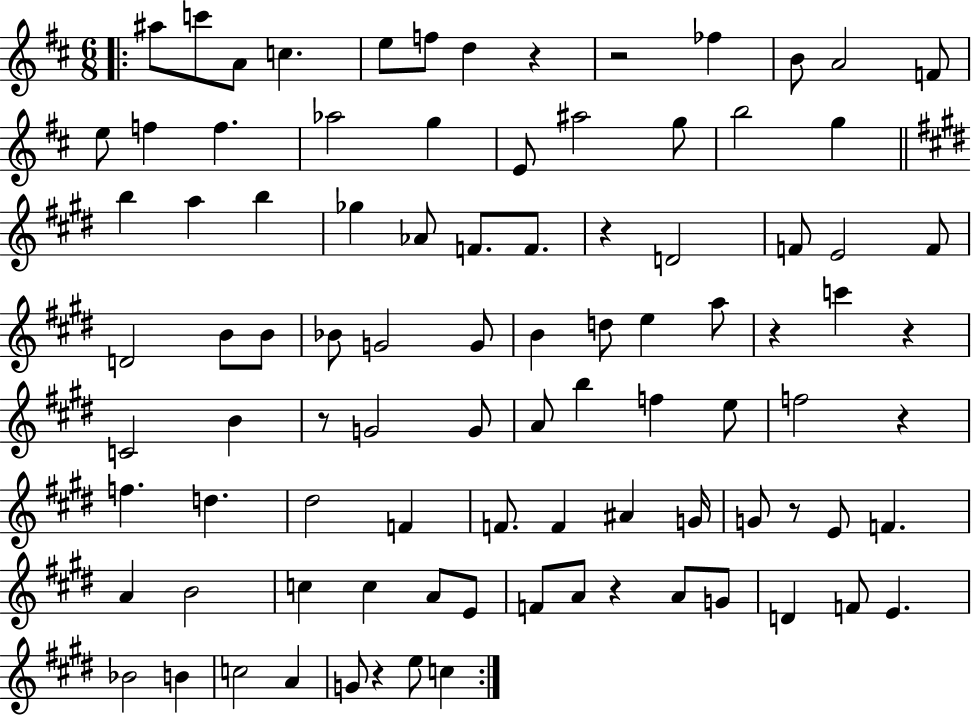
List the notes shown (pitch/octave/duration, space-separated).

A#5/e C6/e A4/e C5/q. E5/e F5/e D5/q R/q R/h Fb5/q B4/e A4/h F4/e E5/e F5/q F5/q. Ab5/h G5/q E4/e A#5/h G5/e B5/h G5/q B5/q A5/q B5/q Gb5/q Ab4/e F4/e. F4/e. R/q D4/h F4/e E4/h F4/e D4/h B4/e B4/e Bb4/e G4/h G4/e B4/q D5/e E5/q A5/e R/q C6/q R/q C4/h B4/q R/e G4/h G4/e A4/e B5/q F5/q E5/e F5/h R/q F5/q. D5/q. D#5/h F4/q F4/e. F4/q A#4/q G4/s G4/e R/e E4/e F4/q. A4/q B4/h C5/q C5/q A4/e E4/e F4/e A4/e R/q A4/e G4/e D4/q F4/e E4/q. Bb4/h B4/q C5/h A4/q G4/e R/q E5/e C5/q